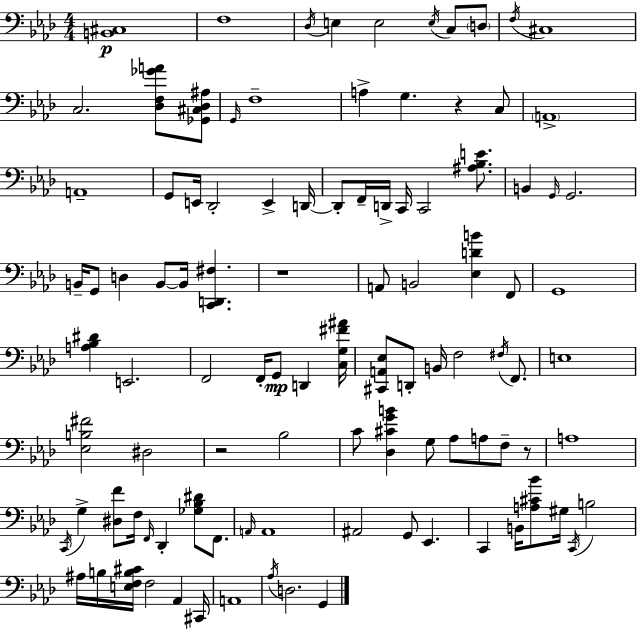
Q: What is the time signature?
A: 4/4